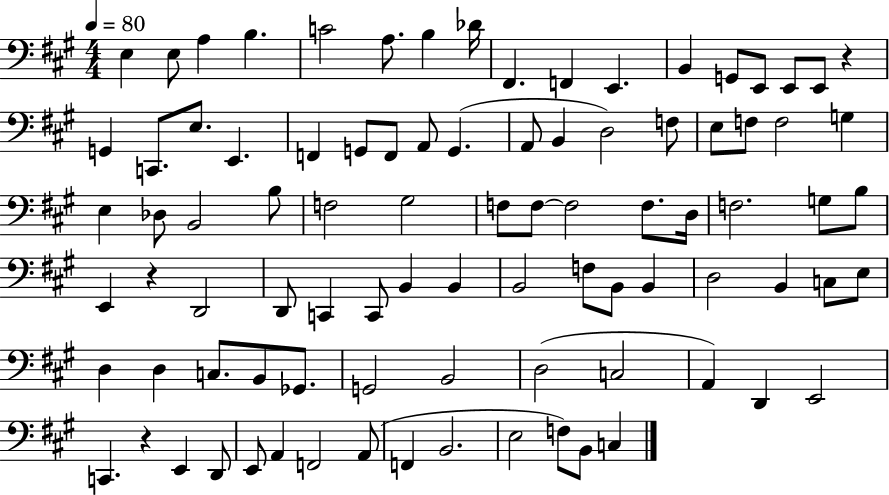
X:1
T:
M:4/4
L:1/8
Q:1/4=80
K:A clef=bass
E,2 E, A,2 B,3 | =C4 A,3/2 B,2 _D/2 | F,,3 =F,,2 E,,3 | B,,2 =G,, E,, E,, E,, z2 |
=G,,2 =C,,3/2 E,3/2 E,,3 | =F,,2 =G,, =F,, A,, (=G,,3 | A,, B,,2 D,4) =F, | E, =F, =F,4 =G,2 |
E,2 _D, B,,4 B, | =F,4 G,4 | =F, =F,- =F,4 =F,3/2 D,/2 | =F,6 =G, B, |
E,,2 z2 D,,4 | D,, =C,,2 =C,, B,,2 B,,2 | B,,4 =F, B,, B,,2 | D,4 B,,2 =C, E, |
D,2 D,2 =C,3/2 B,, _G,,3/2 | =G,,4 B,,4 | (D,4 =C,4 | A,,2) D,,2 E,,4 |
=C,,3 z2 E,,2 D,, | E,, A,,2 =F,,4 (A,, | =F,,2 B,,6 | E,4 =F,) B,, =C,2 |]